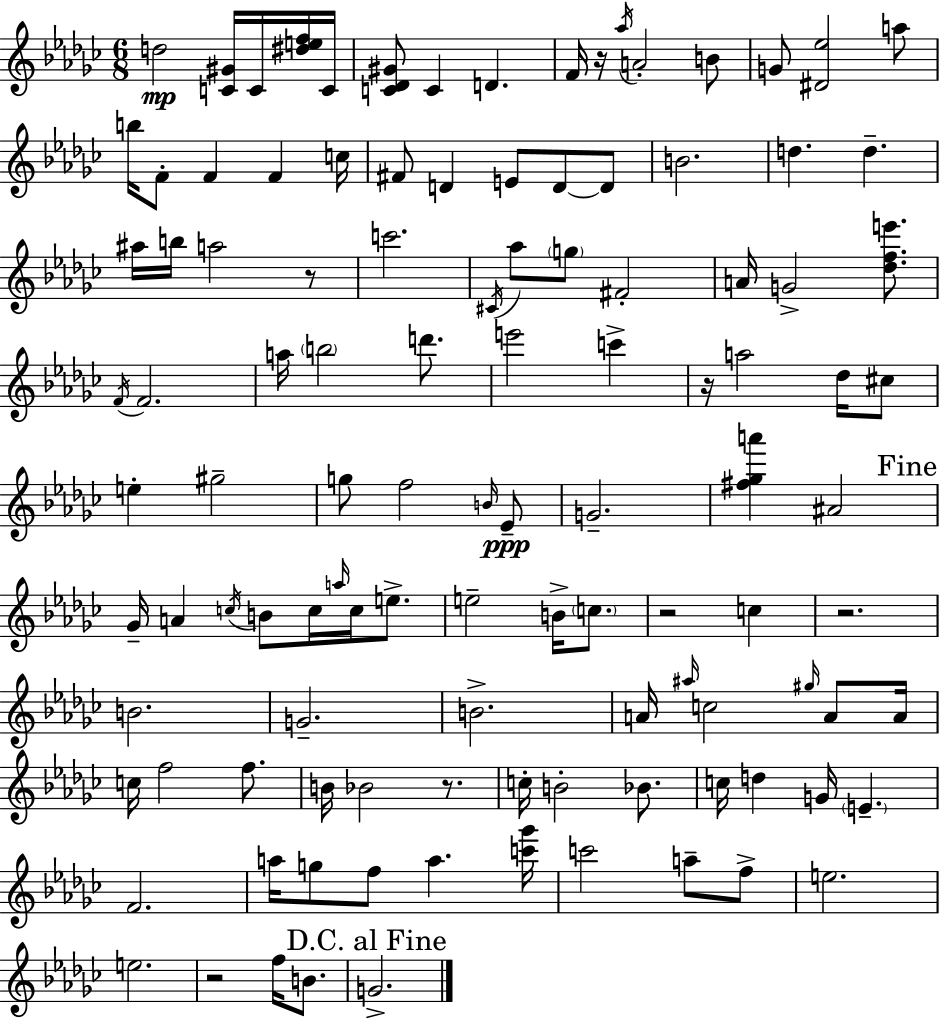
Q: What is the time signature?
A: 6/8